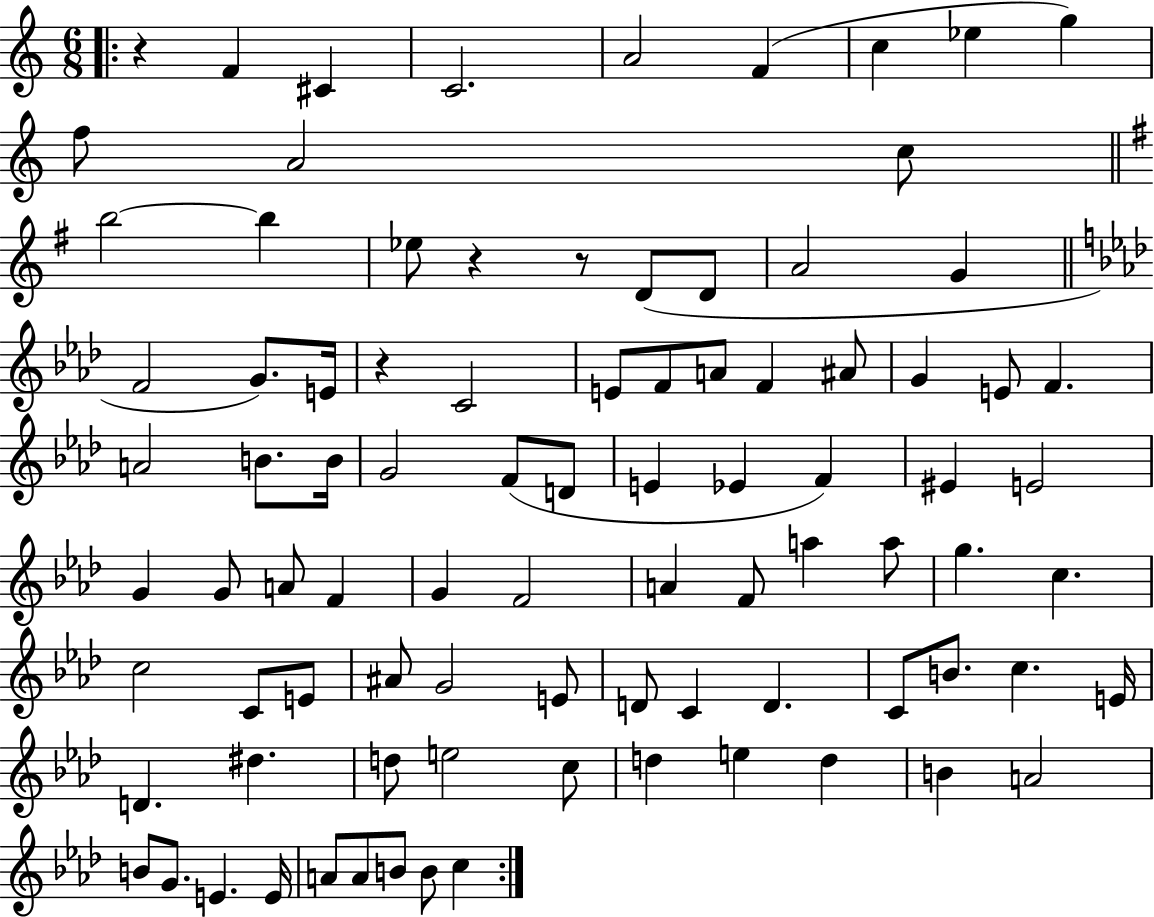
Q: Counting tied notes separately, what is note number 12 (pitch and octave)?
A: B5